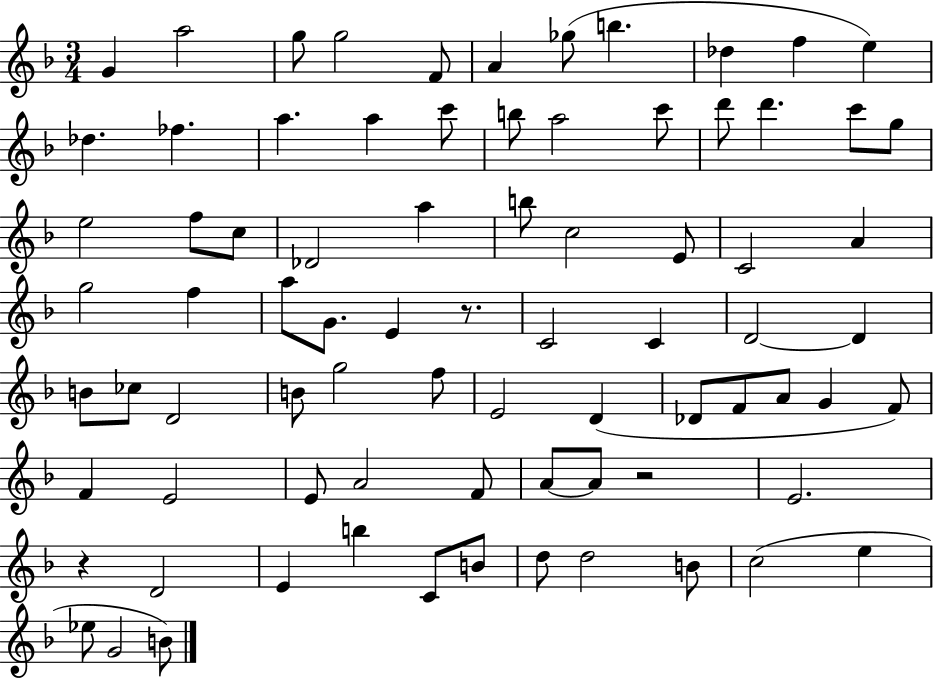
{
  \clef treble
  \numericTimeSignature
  \time 3/4
  \key f \major
  g'4 a''2 | g''8 g''2 f'8 | a'4 ges''8( b''4. | des''4 f''4 e''4) | \break des''4. fes''4. | a''4. a''4 c'''8 | b''8 a''2 c'''8 | d'''8 d'''4. c'''8 g''8 | \break e''2 f''8 c''8 | des'2 a''4 | b''8 c''2 e'8 | c'2 a'4 | \break g''2 f''4 | a''8 g'8. e'4 r8. | c'2 c'4 | d'2~ d'4 | \break b'8 ces''8 d'2 | b'8 g''2 f''8 | e'2 d'4( | des'8 f'8 a'8 g'4 f'8) | \break f'4 e'2 | e'8 a'2 f'8 | a'8~ a'8 r2 | e'2. | \break r4 d'2 | e'4 b''4 c'8 b'8 | d''8 d''2 b'8 | c''2( e''4 | \break ees''8 g'2 b'8) | \bar "|."
}